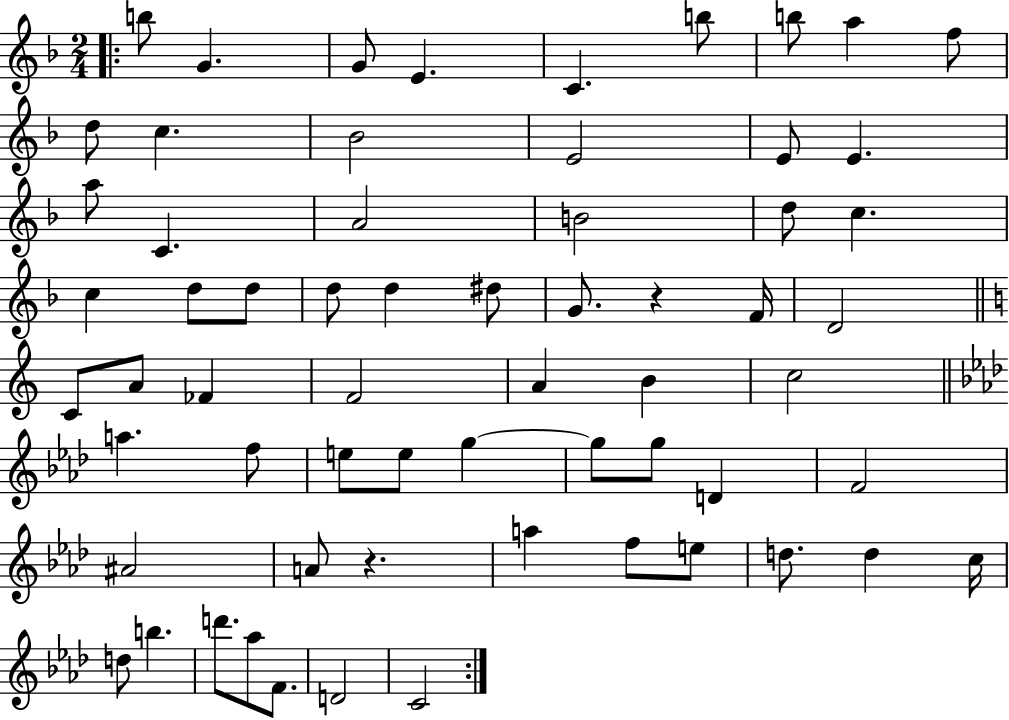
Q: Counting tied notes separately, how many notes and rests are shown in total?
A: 63